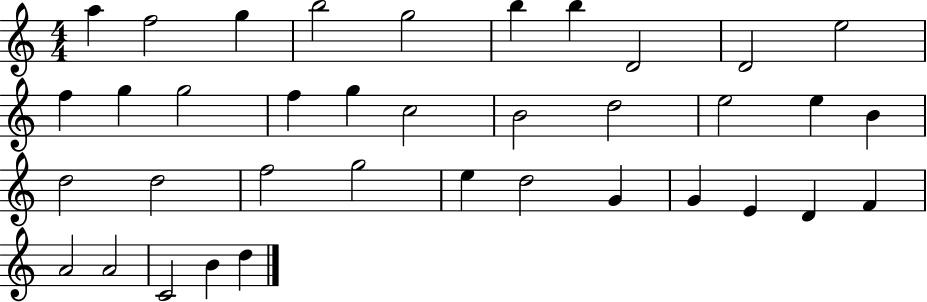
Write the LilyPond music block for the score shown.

{
  \clef treble
  \numericTimeSignature
  \time 4/4
  \key c \major
  a''4 f''2 g''4 | b''2 g''2 | b''4 b''4 d'2 | d'2 e''2 | \break f''4 g''4 g''2 | f''4 g''4 c''2 | b'2 d''2 | e''2 e''4 b'4 | \break d''2 d''2 | f''2 g''2 | e''4 d''2 g'4 | g'4 e'4 d'4 f'4 | \break a'2 a'2 | c'2 b'4 d''4 | \bar "|."
}